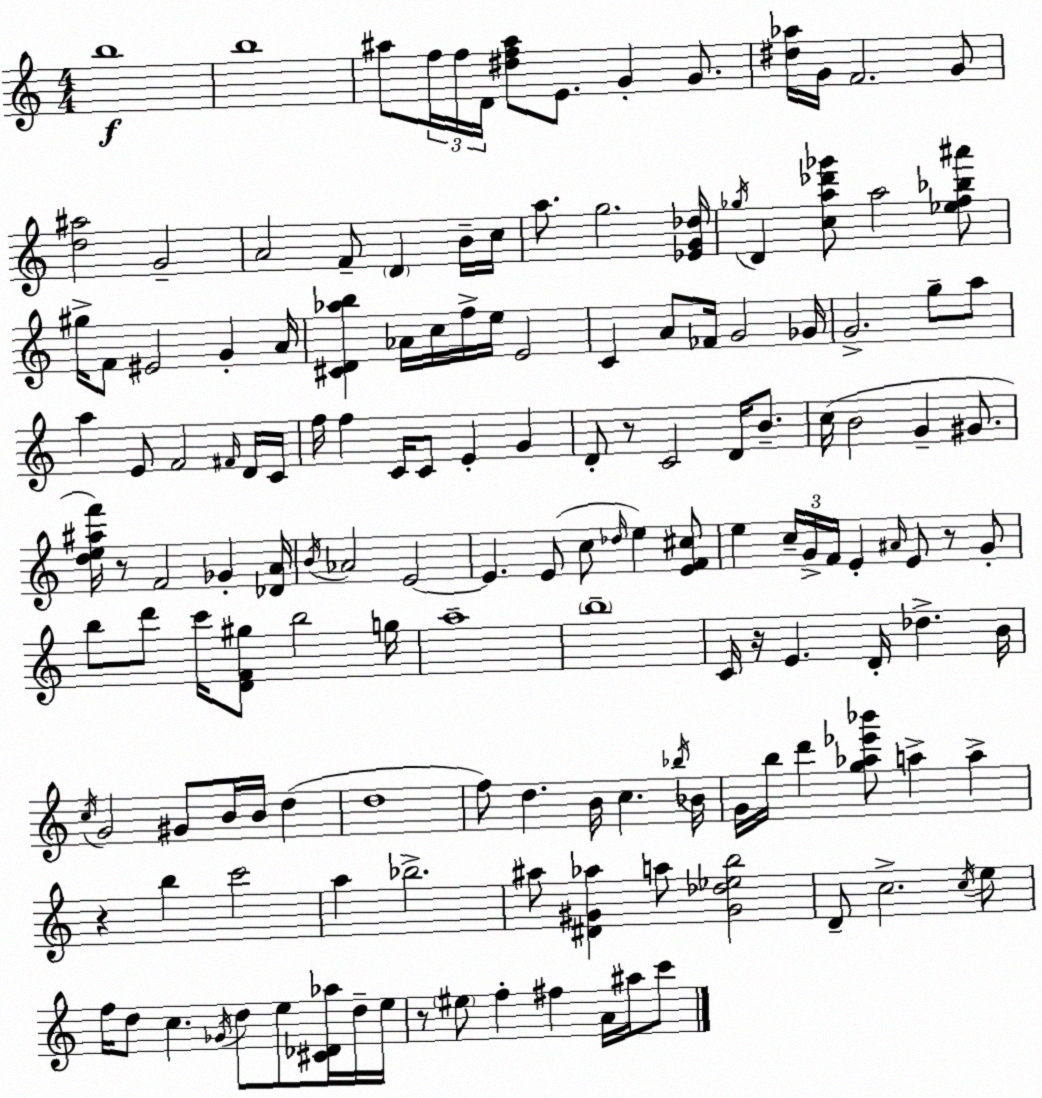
X:1
T:
M:4/4
L:1/8
K:Am
!f!b8 | b8 | ^a (3f/2 f/2 D/2 [^df^a] E3/2 .G2 G3/2 | [^d_a]/2 G/2 F6 G |
[d^a]4 !tenuto!G4 | A4 !tenuto!F D2 !tenuto!B/2 c/2 | a3/2 g6 [_EG_d]/2 | {/_g/2} D2 [ca_d'_g'] a4 [_ef_b^a'] |
!accent!^g/2 F ^E4 .=G2 A/2 | [^CD_ab]2 _A/2 =c/2 !accent!f/2 e/2 E4 | C2 A _F/2 G4 _G/2 | !accent!G6 !tenuto!g a |
a2 E F4 {^F/2} D/2 C/2 | f/2 f2 C/2 C .E2 G2 | .D z C4 D/2 !tenuto!B3/2 | (c/2 B4 !tenuto!G2 ^G3/2 |
[de^af']/2) z F4 ._G2 [_D=A]/2 | {/B/2} _A4 E4- | E3 (E c {_d/2} e2) [EF^c] | e2 (3!tenuto!c/2 !accent!G/2 F/2 .E2 {^A/2} E z .G |
b d' c'/2 [DF^g] b4 =g/2 | !tenuto!a8 | !tenuto!b8 | C/2 z/2 E3 .D/2 !accent!_d3 B/2 |
{/c/2} G4 ^G B/2 B/2 (d2 | d8 | f) d3 B/2 c3 {/_b/2} _B/2 | G/2 b/2 d'2 [g_a_e'_b'] !accent!=a2 !accent!=a2 |
z2 b2 c'4 | a2 !accent!_b6 | ^a [^D^G_a]2 =a [^G_d_eb]4 | !tenuto!D !accent!c6 {/c/2} e |
f/2 d c3 {/_G/2} d e [^C_D_a]/2 !tenuto!=d/2 e/2 | z ^e .f2 ^f2 A/2 ^a/2 c' |]